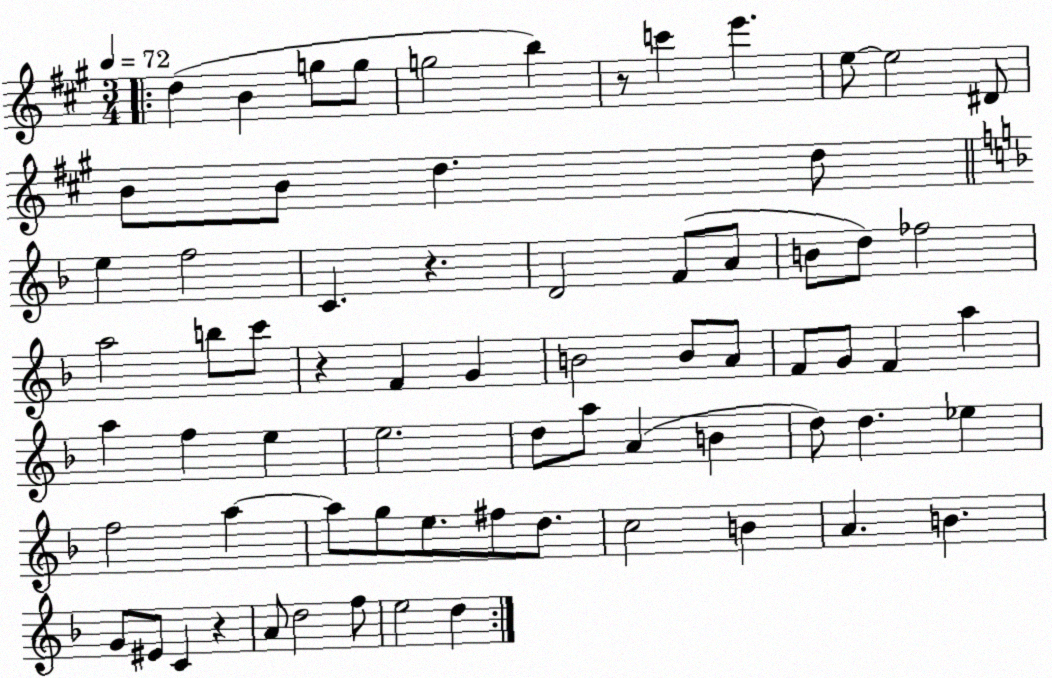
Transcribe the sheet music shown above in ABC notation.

X:1
T:
M:3/4
L:1/8
Q:1/4=72
K:A
|: (d2 B2 =g =g | =g4 b2) | z =c'2 e'3 | e- e4 ^D |
B B d3 d ||
K:F
e2 f4 | C3 z3 | D4 (F A | =B d) _f4 |
a4 =b c' | z2 F2 G2 | =B4 =B A | F G F2 a2 |
a2 f2 e2 | e6 | d a (A2 =B2 | d) d3 _e2 |
f4 a2- | a g e3/2 ^f d3/2 | c4 =B2 | A3 =B3 |
G ^E C2 z2 | A d4 f | e4 d2 :|